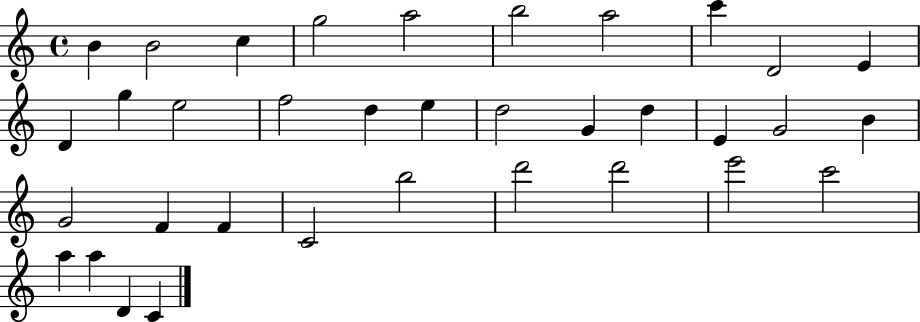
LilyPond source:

{
  \clef treble
  \time 4/4
  \defaultTimeSignature
  \key c \major
  b'4 b'2 c''4 | g''2 a''2 | b''2 a''2 | c'''4 d'2 e'4 | \break d'4 g''4 e''2 | f''2 d''4 e''4 | d''2 g'4 d''4 | e'4 g'2 b'4 | \break g'2 f'4 f'4 | c'2 b''2 | d'''2 d'''2 | e'''2 c'''2 | \break a''4 a''4 d'4 c'4 | \bar "|."
}